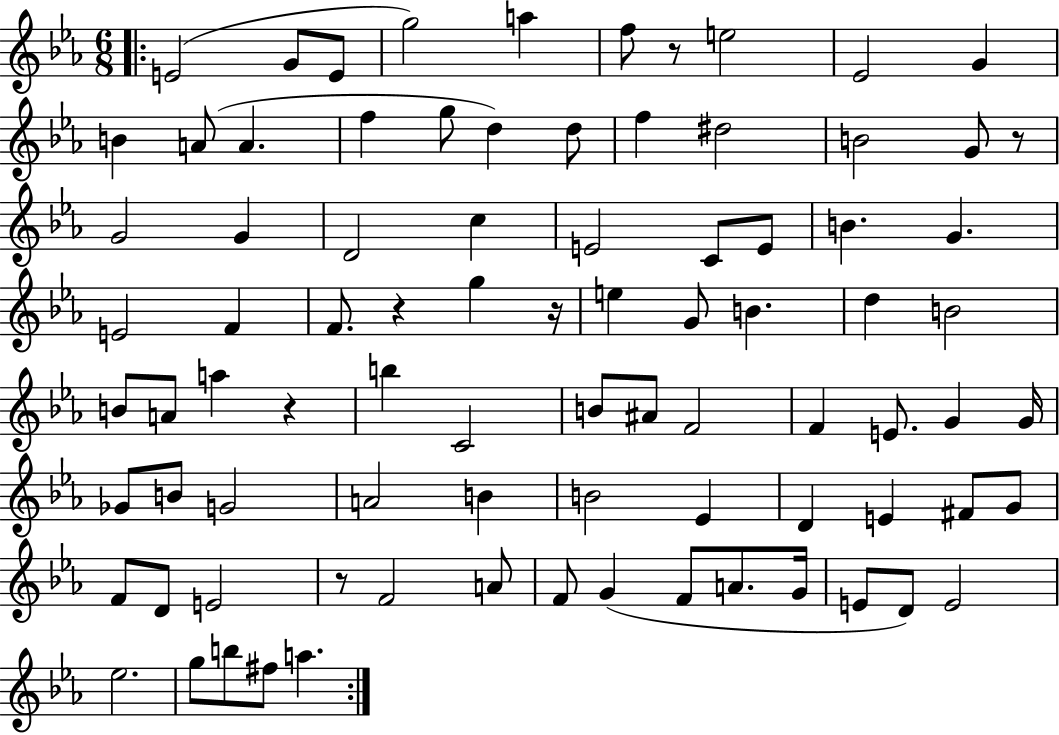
E4/h G4/e E4/e G5/h A5/q F5/e R/e E5/h Eb4/h G4/q B4/q A4/e A4/q. F5/q G5/e D5/q D5/e F5/q D#5/h B4/h G4/e R/e G4/h G4/q D4/h C5/q E4/h C4/e E4/e B4/q. G4/q. E4/h F4/q F4/e. R/q G5/q R/s E5/q G4/e B4/q. D5/q B4/h B4/e A4/e A5/q R/q B5/q C4/h B4/e A#4/e F4/h F4/q E4/e. G4/q G4/s Gb4/e B4/e G4/h A4/h B4/q B4/h Eb4/q D4/q E4/q F#4/e G4/e F4/e D4/e E4/h R/e F4/h A4/e F4/e G4/q F4/e A4/e. G4/s E4/e D4/e E4/h Eb5/h. G5/e B5/e F#5/e A5/q.